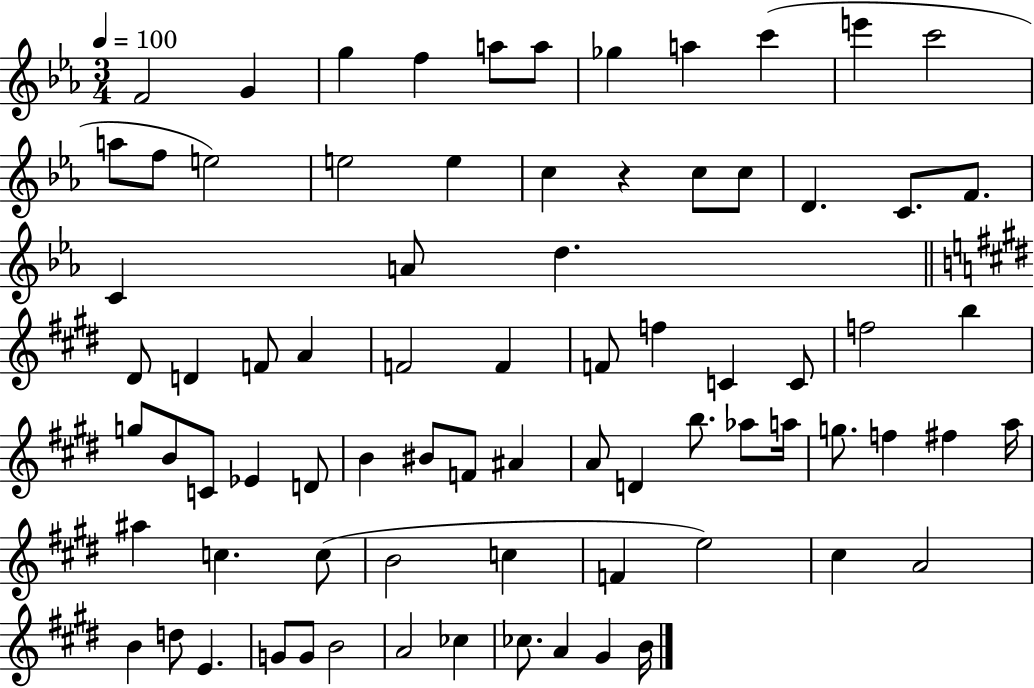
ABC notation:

X:1
T:
M:3/4
L:1/8
Q:1/4=100
K:Eb
F4 G2 | g2 f2 =a =a | _g2 =a2 (c'2 | =e'2 c'4 |
=a f =e4) | =e4 =e2 | c2 z2 c c | D3 C3/2 F3/2 |
C2 =A d3 ||
K:E
D =D2 =F A2 | =F4 =F2 | =F =f2 =C2 =C | =f4 b2 |
=g B =C _E2 =D | B2 ^B =F ^A2 | A =D2 b3/2 _a =a/2 | =g3/2 =f2 ^f2 a/2 |
^a2 =c3 (=c | B4 =c2 | =F2 e4) | c2 A4 |
B2 =d E3 | =G =G B4 | A4 _c2 | _c3/2 A2 G2 B/2 |]